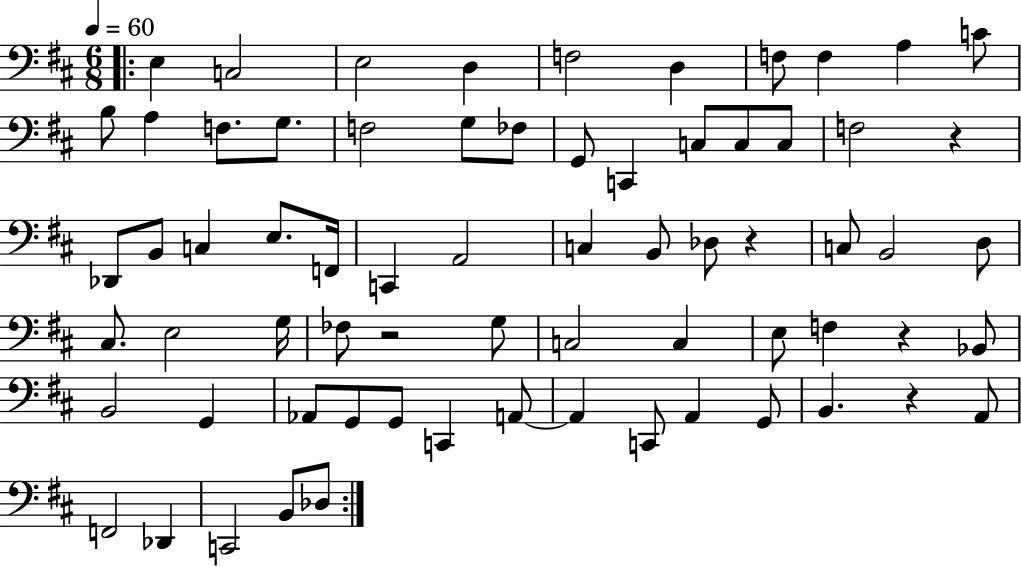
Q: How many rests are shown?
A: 5